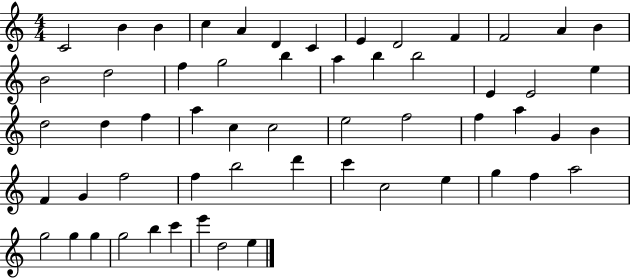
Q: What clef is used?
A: treble